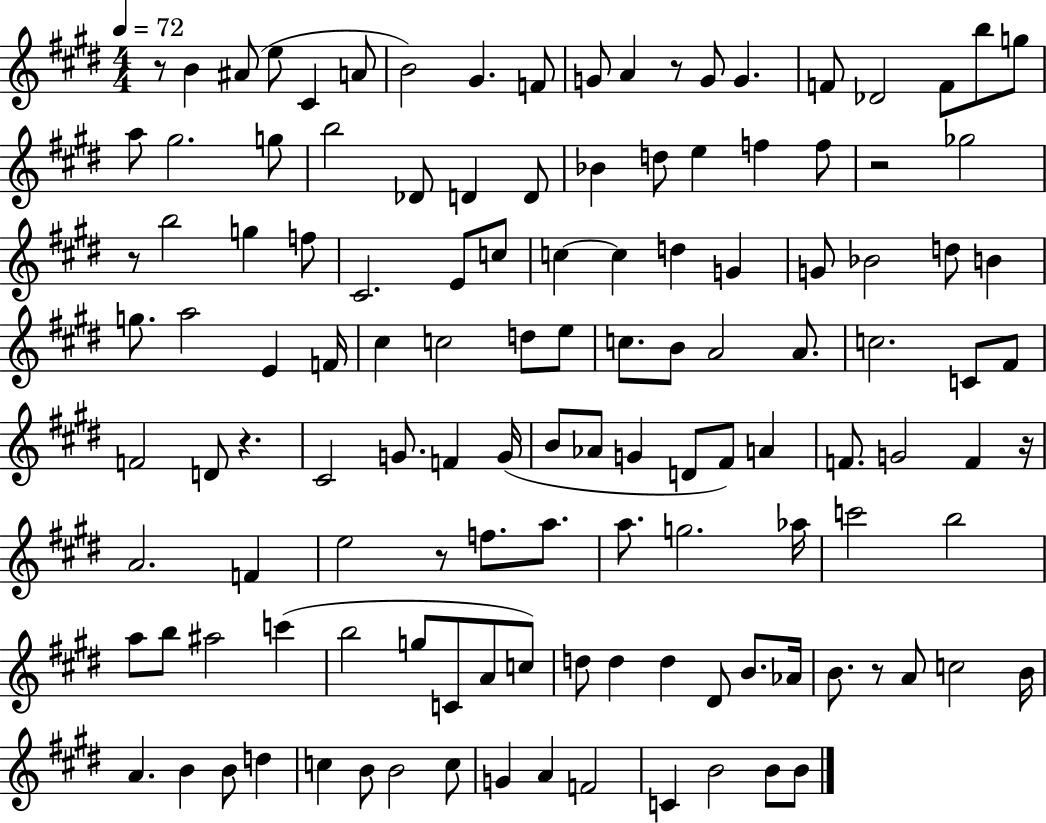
{
  \clef treble
  \numericTimeSignature
  \time 4/4
  \key e \major
  \tempo 4 = 72
  r8 b'4 ais'8( e''8 cis'4 a'8 | b'2) gis'4. f'8 | g'8 a'4 r8 g'8 g'4. | f'8 des'2 f'8 b''8 g''8 | \break a''8 gis''2. g''8 | b''2 des'8 d'4 d'8 | bes'4 d''8 e''4 f''4 f''8 | r2 ges''2 | \break r8 b''2 g''4 f''8 | cis'2. e'8 c''8 | c''4~ c''4 d''4 g'4 | g'8 bes'2 d''8 b'4 | \break g''8. a''2 e'4 f'16 | cis''4 c''2 d''8 e''8 | c''8. b'8 a'2 a'8. | c''2. c'8 fis'8 | \break f'2 d'8 r4. | cis'2 g'8. f'4 g'16( | b'8 aes'8 g'4 d'8 fis'8) a'4 | f'8. g'2 f'4 r16 | \break a'2. f'4 | e''2 r8 f''8. a''8. | a''8. g''2. aes''16 | c'''2 b''2 | \break a''8 b''8 ais''2 c'''4( | b''2 g''8 c'8 a'8 c''8) | d''8 d''4 d''4 dis'8 b'8. aes'16 | b'8. r8 a'8 c''2 b'16 | \break a'4. b'4 b'8 d''4 | c''4 b'8 b'2 c''8 | g'4 a'4 f'2 | c'4 b'2 b'8 b'8 | \break \bar "|."
}